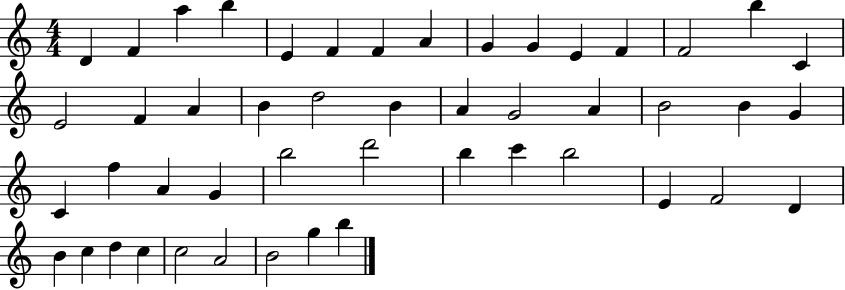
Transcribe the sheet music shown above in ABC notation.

X:1
T:
M:4/4
L:1/8
K:C
D2 F2 a2 b2 | E2 F2 F2 A2 | G2 G2 E2 F2 | F4 b2 C2 |
E4 F2 A2 | B2 d4 B2 | A2 G4 A2 | B4 B2 G2 |
C2 f2 A2 G2 | b4 d'4 | b2 c'2 b4 | E2 F4 D2 |
B2 c2 d2 c2 | c4 A4 | B4 g2 b2 |]